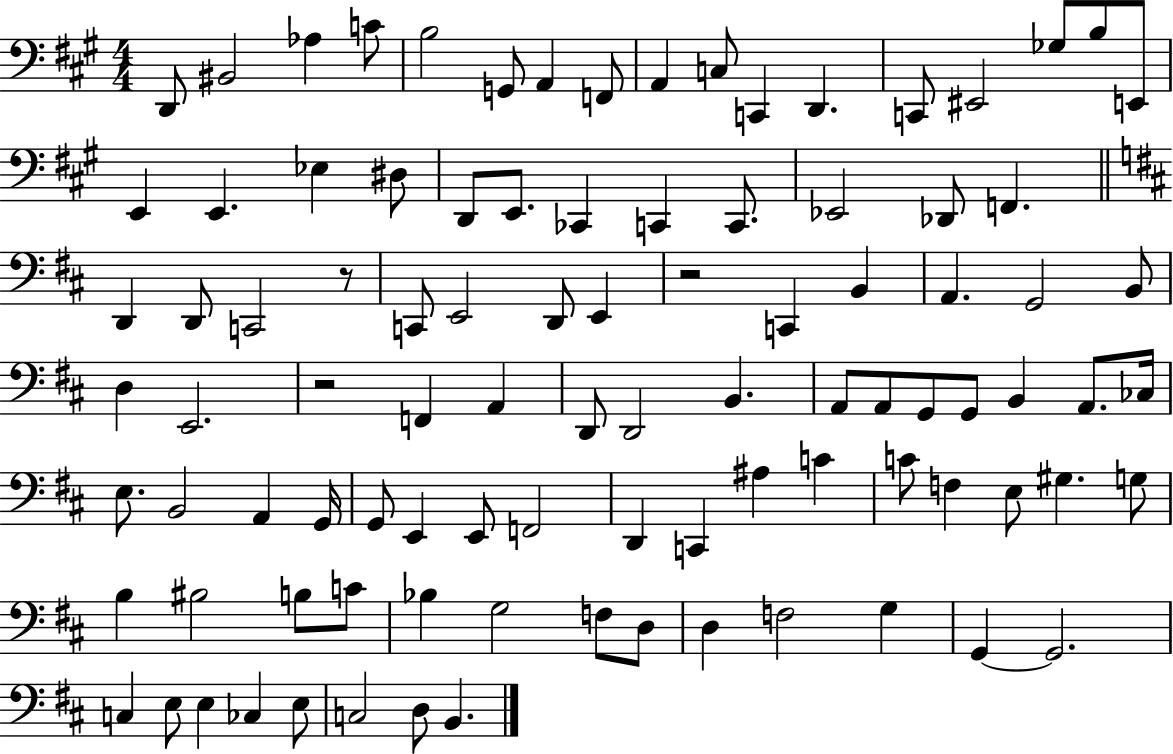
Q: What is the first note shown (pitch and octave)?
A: D2